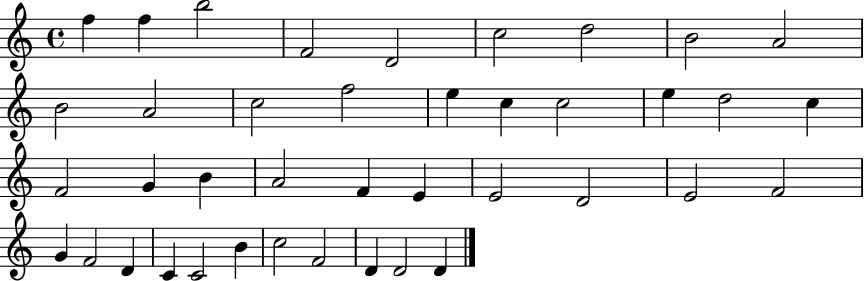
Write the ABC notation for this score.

X:1
T:
M:C
L:1/8
K:C
f2 f2 b4 | F4 D4 | c4 d4 | B4 A4 |
B4 A4 | c4 f4 | e2 c2 c4 | e2 d4 c2 |
F4 G2 B2 | A4 F2 E2 | E4 D4 | E4 F4 |
G2 F4 D2 | C2 C4 B2 | c4 F4 | D2 D4 D2 |]